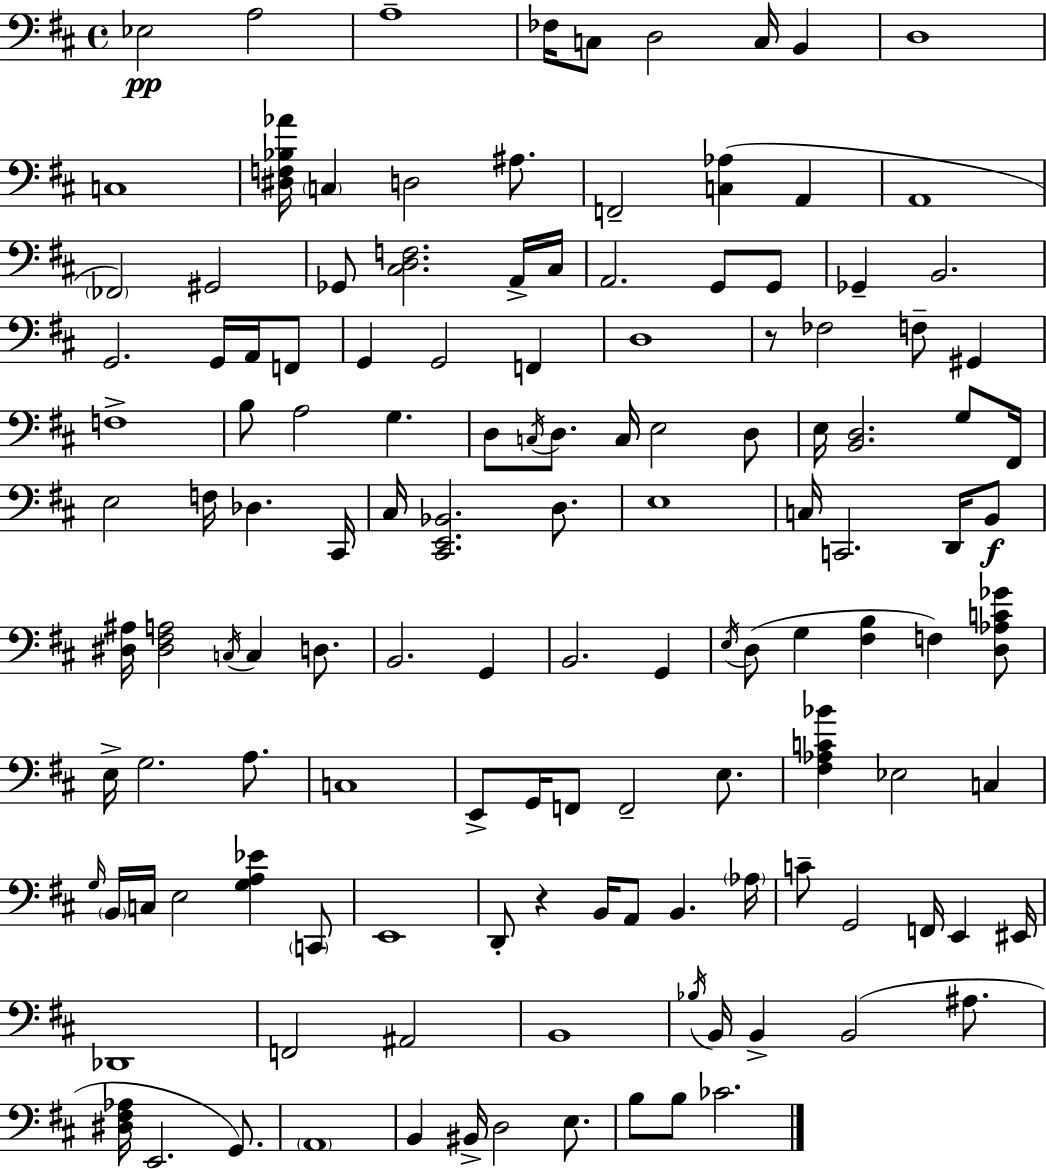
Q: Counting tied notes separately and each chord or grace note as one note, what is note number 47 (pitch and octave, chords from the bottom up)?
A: D3